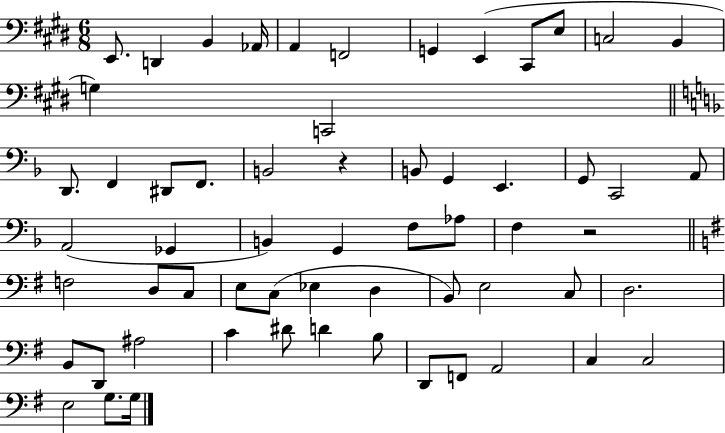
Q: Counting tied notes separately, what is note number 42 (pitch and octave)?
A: C3